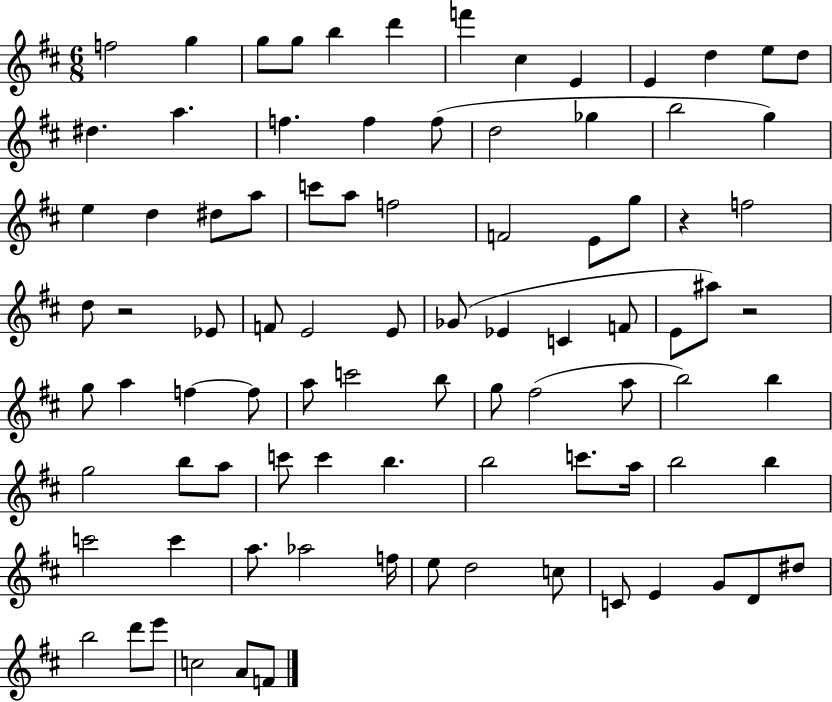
F5/h G5/q G5/e G5/e B5/q D6/q F6/q C#5/q E4/q E4/q D5/q E5/e D5/e D#5/q. A5/q. F5/q. F5/q F5/e D5/h Gb5/q B5/h G5/q E5/q D5/q D#5/e A5/e C6/e A5/e F5/h F4/h E4/e G5/e R/q F5/h D5/e R/h Eb4/e F4/e E4/h E4/e Gb4/e Eb4/q C4/q F4/e E4/e A#5/e R/h G5/e A5/q F5/q F5/e A5/e C6/h B5/e G5/e F#5/h A5/e B5/h B5/q G5/h B5/e A5/e C6/e C6/q B5/q. B5/h C6/e. A5/s B5/h B5/q C6/h C6/q A5/e. Ab5/h F5/s E5/e D5/h C5/e C4/e E4/q G4/e D4/e D#5/e B5/h D6/e E6/e C5/h A4/e F4/e